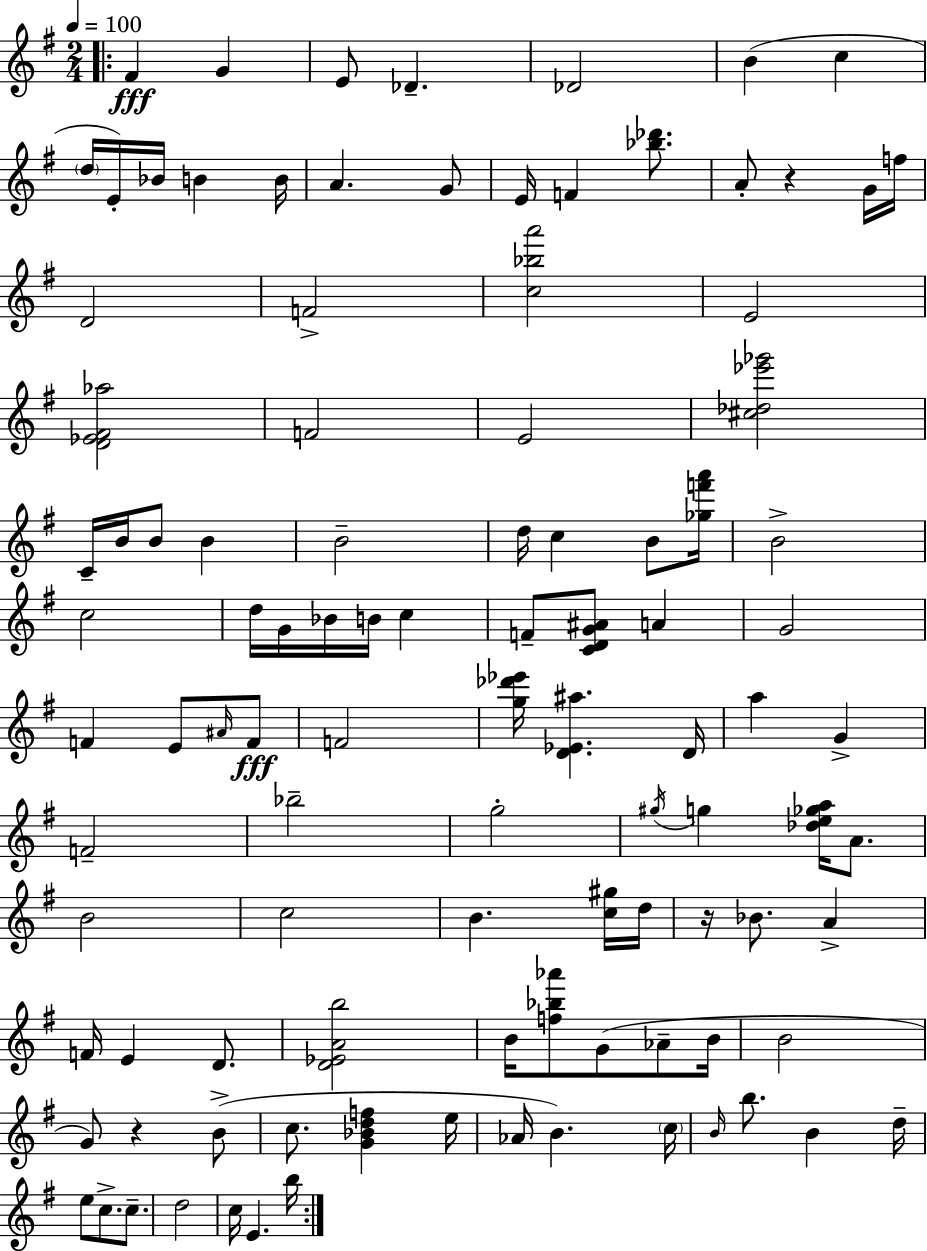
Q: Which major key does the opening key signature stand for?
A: G major